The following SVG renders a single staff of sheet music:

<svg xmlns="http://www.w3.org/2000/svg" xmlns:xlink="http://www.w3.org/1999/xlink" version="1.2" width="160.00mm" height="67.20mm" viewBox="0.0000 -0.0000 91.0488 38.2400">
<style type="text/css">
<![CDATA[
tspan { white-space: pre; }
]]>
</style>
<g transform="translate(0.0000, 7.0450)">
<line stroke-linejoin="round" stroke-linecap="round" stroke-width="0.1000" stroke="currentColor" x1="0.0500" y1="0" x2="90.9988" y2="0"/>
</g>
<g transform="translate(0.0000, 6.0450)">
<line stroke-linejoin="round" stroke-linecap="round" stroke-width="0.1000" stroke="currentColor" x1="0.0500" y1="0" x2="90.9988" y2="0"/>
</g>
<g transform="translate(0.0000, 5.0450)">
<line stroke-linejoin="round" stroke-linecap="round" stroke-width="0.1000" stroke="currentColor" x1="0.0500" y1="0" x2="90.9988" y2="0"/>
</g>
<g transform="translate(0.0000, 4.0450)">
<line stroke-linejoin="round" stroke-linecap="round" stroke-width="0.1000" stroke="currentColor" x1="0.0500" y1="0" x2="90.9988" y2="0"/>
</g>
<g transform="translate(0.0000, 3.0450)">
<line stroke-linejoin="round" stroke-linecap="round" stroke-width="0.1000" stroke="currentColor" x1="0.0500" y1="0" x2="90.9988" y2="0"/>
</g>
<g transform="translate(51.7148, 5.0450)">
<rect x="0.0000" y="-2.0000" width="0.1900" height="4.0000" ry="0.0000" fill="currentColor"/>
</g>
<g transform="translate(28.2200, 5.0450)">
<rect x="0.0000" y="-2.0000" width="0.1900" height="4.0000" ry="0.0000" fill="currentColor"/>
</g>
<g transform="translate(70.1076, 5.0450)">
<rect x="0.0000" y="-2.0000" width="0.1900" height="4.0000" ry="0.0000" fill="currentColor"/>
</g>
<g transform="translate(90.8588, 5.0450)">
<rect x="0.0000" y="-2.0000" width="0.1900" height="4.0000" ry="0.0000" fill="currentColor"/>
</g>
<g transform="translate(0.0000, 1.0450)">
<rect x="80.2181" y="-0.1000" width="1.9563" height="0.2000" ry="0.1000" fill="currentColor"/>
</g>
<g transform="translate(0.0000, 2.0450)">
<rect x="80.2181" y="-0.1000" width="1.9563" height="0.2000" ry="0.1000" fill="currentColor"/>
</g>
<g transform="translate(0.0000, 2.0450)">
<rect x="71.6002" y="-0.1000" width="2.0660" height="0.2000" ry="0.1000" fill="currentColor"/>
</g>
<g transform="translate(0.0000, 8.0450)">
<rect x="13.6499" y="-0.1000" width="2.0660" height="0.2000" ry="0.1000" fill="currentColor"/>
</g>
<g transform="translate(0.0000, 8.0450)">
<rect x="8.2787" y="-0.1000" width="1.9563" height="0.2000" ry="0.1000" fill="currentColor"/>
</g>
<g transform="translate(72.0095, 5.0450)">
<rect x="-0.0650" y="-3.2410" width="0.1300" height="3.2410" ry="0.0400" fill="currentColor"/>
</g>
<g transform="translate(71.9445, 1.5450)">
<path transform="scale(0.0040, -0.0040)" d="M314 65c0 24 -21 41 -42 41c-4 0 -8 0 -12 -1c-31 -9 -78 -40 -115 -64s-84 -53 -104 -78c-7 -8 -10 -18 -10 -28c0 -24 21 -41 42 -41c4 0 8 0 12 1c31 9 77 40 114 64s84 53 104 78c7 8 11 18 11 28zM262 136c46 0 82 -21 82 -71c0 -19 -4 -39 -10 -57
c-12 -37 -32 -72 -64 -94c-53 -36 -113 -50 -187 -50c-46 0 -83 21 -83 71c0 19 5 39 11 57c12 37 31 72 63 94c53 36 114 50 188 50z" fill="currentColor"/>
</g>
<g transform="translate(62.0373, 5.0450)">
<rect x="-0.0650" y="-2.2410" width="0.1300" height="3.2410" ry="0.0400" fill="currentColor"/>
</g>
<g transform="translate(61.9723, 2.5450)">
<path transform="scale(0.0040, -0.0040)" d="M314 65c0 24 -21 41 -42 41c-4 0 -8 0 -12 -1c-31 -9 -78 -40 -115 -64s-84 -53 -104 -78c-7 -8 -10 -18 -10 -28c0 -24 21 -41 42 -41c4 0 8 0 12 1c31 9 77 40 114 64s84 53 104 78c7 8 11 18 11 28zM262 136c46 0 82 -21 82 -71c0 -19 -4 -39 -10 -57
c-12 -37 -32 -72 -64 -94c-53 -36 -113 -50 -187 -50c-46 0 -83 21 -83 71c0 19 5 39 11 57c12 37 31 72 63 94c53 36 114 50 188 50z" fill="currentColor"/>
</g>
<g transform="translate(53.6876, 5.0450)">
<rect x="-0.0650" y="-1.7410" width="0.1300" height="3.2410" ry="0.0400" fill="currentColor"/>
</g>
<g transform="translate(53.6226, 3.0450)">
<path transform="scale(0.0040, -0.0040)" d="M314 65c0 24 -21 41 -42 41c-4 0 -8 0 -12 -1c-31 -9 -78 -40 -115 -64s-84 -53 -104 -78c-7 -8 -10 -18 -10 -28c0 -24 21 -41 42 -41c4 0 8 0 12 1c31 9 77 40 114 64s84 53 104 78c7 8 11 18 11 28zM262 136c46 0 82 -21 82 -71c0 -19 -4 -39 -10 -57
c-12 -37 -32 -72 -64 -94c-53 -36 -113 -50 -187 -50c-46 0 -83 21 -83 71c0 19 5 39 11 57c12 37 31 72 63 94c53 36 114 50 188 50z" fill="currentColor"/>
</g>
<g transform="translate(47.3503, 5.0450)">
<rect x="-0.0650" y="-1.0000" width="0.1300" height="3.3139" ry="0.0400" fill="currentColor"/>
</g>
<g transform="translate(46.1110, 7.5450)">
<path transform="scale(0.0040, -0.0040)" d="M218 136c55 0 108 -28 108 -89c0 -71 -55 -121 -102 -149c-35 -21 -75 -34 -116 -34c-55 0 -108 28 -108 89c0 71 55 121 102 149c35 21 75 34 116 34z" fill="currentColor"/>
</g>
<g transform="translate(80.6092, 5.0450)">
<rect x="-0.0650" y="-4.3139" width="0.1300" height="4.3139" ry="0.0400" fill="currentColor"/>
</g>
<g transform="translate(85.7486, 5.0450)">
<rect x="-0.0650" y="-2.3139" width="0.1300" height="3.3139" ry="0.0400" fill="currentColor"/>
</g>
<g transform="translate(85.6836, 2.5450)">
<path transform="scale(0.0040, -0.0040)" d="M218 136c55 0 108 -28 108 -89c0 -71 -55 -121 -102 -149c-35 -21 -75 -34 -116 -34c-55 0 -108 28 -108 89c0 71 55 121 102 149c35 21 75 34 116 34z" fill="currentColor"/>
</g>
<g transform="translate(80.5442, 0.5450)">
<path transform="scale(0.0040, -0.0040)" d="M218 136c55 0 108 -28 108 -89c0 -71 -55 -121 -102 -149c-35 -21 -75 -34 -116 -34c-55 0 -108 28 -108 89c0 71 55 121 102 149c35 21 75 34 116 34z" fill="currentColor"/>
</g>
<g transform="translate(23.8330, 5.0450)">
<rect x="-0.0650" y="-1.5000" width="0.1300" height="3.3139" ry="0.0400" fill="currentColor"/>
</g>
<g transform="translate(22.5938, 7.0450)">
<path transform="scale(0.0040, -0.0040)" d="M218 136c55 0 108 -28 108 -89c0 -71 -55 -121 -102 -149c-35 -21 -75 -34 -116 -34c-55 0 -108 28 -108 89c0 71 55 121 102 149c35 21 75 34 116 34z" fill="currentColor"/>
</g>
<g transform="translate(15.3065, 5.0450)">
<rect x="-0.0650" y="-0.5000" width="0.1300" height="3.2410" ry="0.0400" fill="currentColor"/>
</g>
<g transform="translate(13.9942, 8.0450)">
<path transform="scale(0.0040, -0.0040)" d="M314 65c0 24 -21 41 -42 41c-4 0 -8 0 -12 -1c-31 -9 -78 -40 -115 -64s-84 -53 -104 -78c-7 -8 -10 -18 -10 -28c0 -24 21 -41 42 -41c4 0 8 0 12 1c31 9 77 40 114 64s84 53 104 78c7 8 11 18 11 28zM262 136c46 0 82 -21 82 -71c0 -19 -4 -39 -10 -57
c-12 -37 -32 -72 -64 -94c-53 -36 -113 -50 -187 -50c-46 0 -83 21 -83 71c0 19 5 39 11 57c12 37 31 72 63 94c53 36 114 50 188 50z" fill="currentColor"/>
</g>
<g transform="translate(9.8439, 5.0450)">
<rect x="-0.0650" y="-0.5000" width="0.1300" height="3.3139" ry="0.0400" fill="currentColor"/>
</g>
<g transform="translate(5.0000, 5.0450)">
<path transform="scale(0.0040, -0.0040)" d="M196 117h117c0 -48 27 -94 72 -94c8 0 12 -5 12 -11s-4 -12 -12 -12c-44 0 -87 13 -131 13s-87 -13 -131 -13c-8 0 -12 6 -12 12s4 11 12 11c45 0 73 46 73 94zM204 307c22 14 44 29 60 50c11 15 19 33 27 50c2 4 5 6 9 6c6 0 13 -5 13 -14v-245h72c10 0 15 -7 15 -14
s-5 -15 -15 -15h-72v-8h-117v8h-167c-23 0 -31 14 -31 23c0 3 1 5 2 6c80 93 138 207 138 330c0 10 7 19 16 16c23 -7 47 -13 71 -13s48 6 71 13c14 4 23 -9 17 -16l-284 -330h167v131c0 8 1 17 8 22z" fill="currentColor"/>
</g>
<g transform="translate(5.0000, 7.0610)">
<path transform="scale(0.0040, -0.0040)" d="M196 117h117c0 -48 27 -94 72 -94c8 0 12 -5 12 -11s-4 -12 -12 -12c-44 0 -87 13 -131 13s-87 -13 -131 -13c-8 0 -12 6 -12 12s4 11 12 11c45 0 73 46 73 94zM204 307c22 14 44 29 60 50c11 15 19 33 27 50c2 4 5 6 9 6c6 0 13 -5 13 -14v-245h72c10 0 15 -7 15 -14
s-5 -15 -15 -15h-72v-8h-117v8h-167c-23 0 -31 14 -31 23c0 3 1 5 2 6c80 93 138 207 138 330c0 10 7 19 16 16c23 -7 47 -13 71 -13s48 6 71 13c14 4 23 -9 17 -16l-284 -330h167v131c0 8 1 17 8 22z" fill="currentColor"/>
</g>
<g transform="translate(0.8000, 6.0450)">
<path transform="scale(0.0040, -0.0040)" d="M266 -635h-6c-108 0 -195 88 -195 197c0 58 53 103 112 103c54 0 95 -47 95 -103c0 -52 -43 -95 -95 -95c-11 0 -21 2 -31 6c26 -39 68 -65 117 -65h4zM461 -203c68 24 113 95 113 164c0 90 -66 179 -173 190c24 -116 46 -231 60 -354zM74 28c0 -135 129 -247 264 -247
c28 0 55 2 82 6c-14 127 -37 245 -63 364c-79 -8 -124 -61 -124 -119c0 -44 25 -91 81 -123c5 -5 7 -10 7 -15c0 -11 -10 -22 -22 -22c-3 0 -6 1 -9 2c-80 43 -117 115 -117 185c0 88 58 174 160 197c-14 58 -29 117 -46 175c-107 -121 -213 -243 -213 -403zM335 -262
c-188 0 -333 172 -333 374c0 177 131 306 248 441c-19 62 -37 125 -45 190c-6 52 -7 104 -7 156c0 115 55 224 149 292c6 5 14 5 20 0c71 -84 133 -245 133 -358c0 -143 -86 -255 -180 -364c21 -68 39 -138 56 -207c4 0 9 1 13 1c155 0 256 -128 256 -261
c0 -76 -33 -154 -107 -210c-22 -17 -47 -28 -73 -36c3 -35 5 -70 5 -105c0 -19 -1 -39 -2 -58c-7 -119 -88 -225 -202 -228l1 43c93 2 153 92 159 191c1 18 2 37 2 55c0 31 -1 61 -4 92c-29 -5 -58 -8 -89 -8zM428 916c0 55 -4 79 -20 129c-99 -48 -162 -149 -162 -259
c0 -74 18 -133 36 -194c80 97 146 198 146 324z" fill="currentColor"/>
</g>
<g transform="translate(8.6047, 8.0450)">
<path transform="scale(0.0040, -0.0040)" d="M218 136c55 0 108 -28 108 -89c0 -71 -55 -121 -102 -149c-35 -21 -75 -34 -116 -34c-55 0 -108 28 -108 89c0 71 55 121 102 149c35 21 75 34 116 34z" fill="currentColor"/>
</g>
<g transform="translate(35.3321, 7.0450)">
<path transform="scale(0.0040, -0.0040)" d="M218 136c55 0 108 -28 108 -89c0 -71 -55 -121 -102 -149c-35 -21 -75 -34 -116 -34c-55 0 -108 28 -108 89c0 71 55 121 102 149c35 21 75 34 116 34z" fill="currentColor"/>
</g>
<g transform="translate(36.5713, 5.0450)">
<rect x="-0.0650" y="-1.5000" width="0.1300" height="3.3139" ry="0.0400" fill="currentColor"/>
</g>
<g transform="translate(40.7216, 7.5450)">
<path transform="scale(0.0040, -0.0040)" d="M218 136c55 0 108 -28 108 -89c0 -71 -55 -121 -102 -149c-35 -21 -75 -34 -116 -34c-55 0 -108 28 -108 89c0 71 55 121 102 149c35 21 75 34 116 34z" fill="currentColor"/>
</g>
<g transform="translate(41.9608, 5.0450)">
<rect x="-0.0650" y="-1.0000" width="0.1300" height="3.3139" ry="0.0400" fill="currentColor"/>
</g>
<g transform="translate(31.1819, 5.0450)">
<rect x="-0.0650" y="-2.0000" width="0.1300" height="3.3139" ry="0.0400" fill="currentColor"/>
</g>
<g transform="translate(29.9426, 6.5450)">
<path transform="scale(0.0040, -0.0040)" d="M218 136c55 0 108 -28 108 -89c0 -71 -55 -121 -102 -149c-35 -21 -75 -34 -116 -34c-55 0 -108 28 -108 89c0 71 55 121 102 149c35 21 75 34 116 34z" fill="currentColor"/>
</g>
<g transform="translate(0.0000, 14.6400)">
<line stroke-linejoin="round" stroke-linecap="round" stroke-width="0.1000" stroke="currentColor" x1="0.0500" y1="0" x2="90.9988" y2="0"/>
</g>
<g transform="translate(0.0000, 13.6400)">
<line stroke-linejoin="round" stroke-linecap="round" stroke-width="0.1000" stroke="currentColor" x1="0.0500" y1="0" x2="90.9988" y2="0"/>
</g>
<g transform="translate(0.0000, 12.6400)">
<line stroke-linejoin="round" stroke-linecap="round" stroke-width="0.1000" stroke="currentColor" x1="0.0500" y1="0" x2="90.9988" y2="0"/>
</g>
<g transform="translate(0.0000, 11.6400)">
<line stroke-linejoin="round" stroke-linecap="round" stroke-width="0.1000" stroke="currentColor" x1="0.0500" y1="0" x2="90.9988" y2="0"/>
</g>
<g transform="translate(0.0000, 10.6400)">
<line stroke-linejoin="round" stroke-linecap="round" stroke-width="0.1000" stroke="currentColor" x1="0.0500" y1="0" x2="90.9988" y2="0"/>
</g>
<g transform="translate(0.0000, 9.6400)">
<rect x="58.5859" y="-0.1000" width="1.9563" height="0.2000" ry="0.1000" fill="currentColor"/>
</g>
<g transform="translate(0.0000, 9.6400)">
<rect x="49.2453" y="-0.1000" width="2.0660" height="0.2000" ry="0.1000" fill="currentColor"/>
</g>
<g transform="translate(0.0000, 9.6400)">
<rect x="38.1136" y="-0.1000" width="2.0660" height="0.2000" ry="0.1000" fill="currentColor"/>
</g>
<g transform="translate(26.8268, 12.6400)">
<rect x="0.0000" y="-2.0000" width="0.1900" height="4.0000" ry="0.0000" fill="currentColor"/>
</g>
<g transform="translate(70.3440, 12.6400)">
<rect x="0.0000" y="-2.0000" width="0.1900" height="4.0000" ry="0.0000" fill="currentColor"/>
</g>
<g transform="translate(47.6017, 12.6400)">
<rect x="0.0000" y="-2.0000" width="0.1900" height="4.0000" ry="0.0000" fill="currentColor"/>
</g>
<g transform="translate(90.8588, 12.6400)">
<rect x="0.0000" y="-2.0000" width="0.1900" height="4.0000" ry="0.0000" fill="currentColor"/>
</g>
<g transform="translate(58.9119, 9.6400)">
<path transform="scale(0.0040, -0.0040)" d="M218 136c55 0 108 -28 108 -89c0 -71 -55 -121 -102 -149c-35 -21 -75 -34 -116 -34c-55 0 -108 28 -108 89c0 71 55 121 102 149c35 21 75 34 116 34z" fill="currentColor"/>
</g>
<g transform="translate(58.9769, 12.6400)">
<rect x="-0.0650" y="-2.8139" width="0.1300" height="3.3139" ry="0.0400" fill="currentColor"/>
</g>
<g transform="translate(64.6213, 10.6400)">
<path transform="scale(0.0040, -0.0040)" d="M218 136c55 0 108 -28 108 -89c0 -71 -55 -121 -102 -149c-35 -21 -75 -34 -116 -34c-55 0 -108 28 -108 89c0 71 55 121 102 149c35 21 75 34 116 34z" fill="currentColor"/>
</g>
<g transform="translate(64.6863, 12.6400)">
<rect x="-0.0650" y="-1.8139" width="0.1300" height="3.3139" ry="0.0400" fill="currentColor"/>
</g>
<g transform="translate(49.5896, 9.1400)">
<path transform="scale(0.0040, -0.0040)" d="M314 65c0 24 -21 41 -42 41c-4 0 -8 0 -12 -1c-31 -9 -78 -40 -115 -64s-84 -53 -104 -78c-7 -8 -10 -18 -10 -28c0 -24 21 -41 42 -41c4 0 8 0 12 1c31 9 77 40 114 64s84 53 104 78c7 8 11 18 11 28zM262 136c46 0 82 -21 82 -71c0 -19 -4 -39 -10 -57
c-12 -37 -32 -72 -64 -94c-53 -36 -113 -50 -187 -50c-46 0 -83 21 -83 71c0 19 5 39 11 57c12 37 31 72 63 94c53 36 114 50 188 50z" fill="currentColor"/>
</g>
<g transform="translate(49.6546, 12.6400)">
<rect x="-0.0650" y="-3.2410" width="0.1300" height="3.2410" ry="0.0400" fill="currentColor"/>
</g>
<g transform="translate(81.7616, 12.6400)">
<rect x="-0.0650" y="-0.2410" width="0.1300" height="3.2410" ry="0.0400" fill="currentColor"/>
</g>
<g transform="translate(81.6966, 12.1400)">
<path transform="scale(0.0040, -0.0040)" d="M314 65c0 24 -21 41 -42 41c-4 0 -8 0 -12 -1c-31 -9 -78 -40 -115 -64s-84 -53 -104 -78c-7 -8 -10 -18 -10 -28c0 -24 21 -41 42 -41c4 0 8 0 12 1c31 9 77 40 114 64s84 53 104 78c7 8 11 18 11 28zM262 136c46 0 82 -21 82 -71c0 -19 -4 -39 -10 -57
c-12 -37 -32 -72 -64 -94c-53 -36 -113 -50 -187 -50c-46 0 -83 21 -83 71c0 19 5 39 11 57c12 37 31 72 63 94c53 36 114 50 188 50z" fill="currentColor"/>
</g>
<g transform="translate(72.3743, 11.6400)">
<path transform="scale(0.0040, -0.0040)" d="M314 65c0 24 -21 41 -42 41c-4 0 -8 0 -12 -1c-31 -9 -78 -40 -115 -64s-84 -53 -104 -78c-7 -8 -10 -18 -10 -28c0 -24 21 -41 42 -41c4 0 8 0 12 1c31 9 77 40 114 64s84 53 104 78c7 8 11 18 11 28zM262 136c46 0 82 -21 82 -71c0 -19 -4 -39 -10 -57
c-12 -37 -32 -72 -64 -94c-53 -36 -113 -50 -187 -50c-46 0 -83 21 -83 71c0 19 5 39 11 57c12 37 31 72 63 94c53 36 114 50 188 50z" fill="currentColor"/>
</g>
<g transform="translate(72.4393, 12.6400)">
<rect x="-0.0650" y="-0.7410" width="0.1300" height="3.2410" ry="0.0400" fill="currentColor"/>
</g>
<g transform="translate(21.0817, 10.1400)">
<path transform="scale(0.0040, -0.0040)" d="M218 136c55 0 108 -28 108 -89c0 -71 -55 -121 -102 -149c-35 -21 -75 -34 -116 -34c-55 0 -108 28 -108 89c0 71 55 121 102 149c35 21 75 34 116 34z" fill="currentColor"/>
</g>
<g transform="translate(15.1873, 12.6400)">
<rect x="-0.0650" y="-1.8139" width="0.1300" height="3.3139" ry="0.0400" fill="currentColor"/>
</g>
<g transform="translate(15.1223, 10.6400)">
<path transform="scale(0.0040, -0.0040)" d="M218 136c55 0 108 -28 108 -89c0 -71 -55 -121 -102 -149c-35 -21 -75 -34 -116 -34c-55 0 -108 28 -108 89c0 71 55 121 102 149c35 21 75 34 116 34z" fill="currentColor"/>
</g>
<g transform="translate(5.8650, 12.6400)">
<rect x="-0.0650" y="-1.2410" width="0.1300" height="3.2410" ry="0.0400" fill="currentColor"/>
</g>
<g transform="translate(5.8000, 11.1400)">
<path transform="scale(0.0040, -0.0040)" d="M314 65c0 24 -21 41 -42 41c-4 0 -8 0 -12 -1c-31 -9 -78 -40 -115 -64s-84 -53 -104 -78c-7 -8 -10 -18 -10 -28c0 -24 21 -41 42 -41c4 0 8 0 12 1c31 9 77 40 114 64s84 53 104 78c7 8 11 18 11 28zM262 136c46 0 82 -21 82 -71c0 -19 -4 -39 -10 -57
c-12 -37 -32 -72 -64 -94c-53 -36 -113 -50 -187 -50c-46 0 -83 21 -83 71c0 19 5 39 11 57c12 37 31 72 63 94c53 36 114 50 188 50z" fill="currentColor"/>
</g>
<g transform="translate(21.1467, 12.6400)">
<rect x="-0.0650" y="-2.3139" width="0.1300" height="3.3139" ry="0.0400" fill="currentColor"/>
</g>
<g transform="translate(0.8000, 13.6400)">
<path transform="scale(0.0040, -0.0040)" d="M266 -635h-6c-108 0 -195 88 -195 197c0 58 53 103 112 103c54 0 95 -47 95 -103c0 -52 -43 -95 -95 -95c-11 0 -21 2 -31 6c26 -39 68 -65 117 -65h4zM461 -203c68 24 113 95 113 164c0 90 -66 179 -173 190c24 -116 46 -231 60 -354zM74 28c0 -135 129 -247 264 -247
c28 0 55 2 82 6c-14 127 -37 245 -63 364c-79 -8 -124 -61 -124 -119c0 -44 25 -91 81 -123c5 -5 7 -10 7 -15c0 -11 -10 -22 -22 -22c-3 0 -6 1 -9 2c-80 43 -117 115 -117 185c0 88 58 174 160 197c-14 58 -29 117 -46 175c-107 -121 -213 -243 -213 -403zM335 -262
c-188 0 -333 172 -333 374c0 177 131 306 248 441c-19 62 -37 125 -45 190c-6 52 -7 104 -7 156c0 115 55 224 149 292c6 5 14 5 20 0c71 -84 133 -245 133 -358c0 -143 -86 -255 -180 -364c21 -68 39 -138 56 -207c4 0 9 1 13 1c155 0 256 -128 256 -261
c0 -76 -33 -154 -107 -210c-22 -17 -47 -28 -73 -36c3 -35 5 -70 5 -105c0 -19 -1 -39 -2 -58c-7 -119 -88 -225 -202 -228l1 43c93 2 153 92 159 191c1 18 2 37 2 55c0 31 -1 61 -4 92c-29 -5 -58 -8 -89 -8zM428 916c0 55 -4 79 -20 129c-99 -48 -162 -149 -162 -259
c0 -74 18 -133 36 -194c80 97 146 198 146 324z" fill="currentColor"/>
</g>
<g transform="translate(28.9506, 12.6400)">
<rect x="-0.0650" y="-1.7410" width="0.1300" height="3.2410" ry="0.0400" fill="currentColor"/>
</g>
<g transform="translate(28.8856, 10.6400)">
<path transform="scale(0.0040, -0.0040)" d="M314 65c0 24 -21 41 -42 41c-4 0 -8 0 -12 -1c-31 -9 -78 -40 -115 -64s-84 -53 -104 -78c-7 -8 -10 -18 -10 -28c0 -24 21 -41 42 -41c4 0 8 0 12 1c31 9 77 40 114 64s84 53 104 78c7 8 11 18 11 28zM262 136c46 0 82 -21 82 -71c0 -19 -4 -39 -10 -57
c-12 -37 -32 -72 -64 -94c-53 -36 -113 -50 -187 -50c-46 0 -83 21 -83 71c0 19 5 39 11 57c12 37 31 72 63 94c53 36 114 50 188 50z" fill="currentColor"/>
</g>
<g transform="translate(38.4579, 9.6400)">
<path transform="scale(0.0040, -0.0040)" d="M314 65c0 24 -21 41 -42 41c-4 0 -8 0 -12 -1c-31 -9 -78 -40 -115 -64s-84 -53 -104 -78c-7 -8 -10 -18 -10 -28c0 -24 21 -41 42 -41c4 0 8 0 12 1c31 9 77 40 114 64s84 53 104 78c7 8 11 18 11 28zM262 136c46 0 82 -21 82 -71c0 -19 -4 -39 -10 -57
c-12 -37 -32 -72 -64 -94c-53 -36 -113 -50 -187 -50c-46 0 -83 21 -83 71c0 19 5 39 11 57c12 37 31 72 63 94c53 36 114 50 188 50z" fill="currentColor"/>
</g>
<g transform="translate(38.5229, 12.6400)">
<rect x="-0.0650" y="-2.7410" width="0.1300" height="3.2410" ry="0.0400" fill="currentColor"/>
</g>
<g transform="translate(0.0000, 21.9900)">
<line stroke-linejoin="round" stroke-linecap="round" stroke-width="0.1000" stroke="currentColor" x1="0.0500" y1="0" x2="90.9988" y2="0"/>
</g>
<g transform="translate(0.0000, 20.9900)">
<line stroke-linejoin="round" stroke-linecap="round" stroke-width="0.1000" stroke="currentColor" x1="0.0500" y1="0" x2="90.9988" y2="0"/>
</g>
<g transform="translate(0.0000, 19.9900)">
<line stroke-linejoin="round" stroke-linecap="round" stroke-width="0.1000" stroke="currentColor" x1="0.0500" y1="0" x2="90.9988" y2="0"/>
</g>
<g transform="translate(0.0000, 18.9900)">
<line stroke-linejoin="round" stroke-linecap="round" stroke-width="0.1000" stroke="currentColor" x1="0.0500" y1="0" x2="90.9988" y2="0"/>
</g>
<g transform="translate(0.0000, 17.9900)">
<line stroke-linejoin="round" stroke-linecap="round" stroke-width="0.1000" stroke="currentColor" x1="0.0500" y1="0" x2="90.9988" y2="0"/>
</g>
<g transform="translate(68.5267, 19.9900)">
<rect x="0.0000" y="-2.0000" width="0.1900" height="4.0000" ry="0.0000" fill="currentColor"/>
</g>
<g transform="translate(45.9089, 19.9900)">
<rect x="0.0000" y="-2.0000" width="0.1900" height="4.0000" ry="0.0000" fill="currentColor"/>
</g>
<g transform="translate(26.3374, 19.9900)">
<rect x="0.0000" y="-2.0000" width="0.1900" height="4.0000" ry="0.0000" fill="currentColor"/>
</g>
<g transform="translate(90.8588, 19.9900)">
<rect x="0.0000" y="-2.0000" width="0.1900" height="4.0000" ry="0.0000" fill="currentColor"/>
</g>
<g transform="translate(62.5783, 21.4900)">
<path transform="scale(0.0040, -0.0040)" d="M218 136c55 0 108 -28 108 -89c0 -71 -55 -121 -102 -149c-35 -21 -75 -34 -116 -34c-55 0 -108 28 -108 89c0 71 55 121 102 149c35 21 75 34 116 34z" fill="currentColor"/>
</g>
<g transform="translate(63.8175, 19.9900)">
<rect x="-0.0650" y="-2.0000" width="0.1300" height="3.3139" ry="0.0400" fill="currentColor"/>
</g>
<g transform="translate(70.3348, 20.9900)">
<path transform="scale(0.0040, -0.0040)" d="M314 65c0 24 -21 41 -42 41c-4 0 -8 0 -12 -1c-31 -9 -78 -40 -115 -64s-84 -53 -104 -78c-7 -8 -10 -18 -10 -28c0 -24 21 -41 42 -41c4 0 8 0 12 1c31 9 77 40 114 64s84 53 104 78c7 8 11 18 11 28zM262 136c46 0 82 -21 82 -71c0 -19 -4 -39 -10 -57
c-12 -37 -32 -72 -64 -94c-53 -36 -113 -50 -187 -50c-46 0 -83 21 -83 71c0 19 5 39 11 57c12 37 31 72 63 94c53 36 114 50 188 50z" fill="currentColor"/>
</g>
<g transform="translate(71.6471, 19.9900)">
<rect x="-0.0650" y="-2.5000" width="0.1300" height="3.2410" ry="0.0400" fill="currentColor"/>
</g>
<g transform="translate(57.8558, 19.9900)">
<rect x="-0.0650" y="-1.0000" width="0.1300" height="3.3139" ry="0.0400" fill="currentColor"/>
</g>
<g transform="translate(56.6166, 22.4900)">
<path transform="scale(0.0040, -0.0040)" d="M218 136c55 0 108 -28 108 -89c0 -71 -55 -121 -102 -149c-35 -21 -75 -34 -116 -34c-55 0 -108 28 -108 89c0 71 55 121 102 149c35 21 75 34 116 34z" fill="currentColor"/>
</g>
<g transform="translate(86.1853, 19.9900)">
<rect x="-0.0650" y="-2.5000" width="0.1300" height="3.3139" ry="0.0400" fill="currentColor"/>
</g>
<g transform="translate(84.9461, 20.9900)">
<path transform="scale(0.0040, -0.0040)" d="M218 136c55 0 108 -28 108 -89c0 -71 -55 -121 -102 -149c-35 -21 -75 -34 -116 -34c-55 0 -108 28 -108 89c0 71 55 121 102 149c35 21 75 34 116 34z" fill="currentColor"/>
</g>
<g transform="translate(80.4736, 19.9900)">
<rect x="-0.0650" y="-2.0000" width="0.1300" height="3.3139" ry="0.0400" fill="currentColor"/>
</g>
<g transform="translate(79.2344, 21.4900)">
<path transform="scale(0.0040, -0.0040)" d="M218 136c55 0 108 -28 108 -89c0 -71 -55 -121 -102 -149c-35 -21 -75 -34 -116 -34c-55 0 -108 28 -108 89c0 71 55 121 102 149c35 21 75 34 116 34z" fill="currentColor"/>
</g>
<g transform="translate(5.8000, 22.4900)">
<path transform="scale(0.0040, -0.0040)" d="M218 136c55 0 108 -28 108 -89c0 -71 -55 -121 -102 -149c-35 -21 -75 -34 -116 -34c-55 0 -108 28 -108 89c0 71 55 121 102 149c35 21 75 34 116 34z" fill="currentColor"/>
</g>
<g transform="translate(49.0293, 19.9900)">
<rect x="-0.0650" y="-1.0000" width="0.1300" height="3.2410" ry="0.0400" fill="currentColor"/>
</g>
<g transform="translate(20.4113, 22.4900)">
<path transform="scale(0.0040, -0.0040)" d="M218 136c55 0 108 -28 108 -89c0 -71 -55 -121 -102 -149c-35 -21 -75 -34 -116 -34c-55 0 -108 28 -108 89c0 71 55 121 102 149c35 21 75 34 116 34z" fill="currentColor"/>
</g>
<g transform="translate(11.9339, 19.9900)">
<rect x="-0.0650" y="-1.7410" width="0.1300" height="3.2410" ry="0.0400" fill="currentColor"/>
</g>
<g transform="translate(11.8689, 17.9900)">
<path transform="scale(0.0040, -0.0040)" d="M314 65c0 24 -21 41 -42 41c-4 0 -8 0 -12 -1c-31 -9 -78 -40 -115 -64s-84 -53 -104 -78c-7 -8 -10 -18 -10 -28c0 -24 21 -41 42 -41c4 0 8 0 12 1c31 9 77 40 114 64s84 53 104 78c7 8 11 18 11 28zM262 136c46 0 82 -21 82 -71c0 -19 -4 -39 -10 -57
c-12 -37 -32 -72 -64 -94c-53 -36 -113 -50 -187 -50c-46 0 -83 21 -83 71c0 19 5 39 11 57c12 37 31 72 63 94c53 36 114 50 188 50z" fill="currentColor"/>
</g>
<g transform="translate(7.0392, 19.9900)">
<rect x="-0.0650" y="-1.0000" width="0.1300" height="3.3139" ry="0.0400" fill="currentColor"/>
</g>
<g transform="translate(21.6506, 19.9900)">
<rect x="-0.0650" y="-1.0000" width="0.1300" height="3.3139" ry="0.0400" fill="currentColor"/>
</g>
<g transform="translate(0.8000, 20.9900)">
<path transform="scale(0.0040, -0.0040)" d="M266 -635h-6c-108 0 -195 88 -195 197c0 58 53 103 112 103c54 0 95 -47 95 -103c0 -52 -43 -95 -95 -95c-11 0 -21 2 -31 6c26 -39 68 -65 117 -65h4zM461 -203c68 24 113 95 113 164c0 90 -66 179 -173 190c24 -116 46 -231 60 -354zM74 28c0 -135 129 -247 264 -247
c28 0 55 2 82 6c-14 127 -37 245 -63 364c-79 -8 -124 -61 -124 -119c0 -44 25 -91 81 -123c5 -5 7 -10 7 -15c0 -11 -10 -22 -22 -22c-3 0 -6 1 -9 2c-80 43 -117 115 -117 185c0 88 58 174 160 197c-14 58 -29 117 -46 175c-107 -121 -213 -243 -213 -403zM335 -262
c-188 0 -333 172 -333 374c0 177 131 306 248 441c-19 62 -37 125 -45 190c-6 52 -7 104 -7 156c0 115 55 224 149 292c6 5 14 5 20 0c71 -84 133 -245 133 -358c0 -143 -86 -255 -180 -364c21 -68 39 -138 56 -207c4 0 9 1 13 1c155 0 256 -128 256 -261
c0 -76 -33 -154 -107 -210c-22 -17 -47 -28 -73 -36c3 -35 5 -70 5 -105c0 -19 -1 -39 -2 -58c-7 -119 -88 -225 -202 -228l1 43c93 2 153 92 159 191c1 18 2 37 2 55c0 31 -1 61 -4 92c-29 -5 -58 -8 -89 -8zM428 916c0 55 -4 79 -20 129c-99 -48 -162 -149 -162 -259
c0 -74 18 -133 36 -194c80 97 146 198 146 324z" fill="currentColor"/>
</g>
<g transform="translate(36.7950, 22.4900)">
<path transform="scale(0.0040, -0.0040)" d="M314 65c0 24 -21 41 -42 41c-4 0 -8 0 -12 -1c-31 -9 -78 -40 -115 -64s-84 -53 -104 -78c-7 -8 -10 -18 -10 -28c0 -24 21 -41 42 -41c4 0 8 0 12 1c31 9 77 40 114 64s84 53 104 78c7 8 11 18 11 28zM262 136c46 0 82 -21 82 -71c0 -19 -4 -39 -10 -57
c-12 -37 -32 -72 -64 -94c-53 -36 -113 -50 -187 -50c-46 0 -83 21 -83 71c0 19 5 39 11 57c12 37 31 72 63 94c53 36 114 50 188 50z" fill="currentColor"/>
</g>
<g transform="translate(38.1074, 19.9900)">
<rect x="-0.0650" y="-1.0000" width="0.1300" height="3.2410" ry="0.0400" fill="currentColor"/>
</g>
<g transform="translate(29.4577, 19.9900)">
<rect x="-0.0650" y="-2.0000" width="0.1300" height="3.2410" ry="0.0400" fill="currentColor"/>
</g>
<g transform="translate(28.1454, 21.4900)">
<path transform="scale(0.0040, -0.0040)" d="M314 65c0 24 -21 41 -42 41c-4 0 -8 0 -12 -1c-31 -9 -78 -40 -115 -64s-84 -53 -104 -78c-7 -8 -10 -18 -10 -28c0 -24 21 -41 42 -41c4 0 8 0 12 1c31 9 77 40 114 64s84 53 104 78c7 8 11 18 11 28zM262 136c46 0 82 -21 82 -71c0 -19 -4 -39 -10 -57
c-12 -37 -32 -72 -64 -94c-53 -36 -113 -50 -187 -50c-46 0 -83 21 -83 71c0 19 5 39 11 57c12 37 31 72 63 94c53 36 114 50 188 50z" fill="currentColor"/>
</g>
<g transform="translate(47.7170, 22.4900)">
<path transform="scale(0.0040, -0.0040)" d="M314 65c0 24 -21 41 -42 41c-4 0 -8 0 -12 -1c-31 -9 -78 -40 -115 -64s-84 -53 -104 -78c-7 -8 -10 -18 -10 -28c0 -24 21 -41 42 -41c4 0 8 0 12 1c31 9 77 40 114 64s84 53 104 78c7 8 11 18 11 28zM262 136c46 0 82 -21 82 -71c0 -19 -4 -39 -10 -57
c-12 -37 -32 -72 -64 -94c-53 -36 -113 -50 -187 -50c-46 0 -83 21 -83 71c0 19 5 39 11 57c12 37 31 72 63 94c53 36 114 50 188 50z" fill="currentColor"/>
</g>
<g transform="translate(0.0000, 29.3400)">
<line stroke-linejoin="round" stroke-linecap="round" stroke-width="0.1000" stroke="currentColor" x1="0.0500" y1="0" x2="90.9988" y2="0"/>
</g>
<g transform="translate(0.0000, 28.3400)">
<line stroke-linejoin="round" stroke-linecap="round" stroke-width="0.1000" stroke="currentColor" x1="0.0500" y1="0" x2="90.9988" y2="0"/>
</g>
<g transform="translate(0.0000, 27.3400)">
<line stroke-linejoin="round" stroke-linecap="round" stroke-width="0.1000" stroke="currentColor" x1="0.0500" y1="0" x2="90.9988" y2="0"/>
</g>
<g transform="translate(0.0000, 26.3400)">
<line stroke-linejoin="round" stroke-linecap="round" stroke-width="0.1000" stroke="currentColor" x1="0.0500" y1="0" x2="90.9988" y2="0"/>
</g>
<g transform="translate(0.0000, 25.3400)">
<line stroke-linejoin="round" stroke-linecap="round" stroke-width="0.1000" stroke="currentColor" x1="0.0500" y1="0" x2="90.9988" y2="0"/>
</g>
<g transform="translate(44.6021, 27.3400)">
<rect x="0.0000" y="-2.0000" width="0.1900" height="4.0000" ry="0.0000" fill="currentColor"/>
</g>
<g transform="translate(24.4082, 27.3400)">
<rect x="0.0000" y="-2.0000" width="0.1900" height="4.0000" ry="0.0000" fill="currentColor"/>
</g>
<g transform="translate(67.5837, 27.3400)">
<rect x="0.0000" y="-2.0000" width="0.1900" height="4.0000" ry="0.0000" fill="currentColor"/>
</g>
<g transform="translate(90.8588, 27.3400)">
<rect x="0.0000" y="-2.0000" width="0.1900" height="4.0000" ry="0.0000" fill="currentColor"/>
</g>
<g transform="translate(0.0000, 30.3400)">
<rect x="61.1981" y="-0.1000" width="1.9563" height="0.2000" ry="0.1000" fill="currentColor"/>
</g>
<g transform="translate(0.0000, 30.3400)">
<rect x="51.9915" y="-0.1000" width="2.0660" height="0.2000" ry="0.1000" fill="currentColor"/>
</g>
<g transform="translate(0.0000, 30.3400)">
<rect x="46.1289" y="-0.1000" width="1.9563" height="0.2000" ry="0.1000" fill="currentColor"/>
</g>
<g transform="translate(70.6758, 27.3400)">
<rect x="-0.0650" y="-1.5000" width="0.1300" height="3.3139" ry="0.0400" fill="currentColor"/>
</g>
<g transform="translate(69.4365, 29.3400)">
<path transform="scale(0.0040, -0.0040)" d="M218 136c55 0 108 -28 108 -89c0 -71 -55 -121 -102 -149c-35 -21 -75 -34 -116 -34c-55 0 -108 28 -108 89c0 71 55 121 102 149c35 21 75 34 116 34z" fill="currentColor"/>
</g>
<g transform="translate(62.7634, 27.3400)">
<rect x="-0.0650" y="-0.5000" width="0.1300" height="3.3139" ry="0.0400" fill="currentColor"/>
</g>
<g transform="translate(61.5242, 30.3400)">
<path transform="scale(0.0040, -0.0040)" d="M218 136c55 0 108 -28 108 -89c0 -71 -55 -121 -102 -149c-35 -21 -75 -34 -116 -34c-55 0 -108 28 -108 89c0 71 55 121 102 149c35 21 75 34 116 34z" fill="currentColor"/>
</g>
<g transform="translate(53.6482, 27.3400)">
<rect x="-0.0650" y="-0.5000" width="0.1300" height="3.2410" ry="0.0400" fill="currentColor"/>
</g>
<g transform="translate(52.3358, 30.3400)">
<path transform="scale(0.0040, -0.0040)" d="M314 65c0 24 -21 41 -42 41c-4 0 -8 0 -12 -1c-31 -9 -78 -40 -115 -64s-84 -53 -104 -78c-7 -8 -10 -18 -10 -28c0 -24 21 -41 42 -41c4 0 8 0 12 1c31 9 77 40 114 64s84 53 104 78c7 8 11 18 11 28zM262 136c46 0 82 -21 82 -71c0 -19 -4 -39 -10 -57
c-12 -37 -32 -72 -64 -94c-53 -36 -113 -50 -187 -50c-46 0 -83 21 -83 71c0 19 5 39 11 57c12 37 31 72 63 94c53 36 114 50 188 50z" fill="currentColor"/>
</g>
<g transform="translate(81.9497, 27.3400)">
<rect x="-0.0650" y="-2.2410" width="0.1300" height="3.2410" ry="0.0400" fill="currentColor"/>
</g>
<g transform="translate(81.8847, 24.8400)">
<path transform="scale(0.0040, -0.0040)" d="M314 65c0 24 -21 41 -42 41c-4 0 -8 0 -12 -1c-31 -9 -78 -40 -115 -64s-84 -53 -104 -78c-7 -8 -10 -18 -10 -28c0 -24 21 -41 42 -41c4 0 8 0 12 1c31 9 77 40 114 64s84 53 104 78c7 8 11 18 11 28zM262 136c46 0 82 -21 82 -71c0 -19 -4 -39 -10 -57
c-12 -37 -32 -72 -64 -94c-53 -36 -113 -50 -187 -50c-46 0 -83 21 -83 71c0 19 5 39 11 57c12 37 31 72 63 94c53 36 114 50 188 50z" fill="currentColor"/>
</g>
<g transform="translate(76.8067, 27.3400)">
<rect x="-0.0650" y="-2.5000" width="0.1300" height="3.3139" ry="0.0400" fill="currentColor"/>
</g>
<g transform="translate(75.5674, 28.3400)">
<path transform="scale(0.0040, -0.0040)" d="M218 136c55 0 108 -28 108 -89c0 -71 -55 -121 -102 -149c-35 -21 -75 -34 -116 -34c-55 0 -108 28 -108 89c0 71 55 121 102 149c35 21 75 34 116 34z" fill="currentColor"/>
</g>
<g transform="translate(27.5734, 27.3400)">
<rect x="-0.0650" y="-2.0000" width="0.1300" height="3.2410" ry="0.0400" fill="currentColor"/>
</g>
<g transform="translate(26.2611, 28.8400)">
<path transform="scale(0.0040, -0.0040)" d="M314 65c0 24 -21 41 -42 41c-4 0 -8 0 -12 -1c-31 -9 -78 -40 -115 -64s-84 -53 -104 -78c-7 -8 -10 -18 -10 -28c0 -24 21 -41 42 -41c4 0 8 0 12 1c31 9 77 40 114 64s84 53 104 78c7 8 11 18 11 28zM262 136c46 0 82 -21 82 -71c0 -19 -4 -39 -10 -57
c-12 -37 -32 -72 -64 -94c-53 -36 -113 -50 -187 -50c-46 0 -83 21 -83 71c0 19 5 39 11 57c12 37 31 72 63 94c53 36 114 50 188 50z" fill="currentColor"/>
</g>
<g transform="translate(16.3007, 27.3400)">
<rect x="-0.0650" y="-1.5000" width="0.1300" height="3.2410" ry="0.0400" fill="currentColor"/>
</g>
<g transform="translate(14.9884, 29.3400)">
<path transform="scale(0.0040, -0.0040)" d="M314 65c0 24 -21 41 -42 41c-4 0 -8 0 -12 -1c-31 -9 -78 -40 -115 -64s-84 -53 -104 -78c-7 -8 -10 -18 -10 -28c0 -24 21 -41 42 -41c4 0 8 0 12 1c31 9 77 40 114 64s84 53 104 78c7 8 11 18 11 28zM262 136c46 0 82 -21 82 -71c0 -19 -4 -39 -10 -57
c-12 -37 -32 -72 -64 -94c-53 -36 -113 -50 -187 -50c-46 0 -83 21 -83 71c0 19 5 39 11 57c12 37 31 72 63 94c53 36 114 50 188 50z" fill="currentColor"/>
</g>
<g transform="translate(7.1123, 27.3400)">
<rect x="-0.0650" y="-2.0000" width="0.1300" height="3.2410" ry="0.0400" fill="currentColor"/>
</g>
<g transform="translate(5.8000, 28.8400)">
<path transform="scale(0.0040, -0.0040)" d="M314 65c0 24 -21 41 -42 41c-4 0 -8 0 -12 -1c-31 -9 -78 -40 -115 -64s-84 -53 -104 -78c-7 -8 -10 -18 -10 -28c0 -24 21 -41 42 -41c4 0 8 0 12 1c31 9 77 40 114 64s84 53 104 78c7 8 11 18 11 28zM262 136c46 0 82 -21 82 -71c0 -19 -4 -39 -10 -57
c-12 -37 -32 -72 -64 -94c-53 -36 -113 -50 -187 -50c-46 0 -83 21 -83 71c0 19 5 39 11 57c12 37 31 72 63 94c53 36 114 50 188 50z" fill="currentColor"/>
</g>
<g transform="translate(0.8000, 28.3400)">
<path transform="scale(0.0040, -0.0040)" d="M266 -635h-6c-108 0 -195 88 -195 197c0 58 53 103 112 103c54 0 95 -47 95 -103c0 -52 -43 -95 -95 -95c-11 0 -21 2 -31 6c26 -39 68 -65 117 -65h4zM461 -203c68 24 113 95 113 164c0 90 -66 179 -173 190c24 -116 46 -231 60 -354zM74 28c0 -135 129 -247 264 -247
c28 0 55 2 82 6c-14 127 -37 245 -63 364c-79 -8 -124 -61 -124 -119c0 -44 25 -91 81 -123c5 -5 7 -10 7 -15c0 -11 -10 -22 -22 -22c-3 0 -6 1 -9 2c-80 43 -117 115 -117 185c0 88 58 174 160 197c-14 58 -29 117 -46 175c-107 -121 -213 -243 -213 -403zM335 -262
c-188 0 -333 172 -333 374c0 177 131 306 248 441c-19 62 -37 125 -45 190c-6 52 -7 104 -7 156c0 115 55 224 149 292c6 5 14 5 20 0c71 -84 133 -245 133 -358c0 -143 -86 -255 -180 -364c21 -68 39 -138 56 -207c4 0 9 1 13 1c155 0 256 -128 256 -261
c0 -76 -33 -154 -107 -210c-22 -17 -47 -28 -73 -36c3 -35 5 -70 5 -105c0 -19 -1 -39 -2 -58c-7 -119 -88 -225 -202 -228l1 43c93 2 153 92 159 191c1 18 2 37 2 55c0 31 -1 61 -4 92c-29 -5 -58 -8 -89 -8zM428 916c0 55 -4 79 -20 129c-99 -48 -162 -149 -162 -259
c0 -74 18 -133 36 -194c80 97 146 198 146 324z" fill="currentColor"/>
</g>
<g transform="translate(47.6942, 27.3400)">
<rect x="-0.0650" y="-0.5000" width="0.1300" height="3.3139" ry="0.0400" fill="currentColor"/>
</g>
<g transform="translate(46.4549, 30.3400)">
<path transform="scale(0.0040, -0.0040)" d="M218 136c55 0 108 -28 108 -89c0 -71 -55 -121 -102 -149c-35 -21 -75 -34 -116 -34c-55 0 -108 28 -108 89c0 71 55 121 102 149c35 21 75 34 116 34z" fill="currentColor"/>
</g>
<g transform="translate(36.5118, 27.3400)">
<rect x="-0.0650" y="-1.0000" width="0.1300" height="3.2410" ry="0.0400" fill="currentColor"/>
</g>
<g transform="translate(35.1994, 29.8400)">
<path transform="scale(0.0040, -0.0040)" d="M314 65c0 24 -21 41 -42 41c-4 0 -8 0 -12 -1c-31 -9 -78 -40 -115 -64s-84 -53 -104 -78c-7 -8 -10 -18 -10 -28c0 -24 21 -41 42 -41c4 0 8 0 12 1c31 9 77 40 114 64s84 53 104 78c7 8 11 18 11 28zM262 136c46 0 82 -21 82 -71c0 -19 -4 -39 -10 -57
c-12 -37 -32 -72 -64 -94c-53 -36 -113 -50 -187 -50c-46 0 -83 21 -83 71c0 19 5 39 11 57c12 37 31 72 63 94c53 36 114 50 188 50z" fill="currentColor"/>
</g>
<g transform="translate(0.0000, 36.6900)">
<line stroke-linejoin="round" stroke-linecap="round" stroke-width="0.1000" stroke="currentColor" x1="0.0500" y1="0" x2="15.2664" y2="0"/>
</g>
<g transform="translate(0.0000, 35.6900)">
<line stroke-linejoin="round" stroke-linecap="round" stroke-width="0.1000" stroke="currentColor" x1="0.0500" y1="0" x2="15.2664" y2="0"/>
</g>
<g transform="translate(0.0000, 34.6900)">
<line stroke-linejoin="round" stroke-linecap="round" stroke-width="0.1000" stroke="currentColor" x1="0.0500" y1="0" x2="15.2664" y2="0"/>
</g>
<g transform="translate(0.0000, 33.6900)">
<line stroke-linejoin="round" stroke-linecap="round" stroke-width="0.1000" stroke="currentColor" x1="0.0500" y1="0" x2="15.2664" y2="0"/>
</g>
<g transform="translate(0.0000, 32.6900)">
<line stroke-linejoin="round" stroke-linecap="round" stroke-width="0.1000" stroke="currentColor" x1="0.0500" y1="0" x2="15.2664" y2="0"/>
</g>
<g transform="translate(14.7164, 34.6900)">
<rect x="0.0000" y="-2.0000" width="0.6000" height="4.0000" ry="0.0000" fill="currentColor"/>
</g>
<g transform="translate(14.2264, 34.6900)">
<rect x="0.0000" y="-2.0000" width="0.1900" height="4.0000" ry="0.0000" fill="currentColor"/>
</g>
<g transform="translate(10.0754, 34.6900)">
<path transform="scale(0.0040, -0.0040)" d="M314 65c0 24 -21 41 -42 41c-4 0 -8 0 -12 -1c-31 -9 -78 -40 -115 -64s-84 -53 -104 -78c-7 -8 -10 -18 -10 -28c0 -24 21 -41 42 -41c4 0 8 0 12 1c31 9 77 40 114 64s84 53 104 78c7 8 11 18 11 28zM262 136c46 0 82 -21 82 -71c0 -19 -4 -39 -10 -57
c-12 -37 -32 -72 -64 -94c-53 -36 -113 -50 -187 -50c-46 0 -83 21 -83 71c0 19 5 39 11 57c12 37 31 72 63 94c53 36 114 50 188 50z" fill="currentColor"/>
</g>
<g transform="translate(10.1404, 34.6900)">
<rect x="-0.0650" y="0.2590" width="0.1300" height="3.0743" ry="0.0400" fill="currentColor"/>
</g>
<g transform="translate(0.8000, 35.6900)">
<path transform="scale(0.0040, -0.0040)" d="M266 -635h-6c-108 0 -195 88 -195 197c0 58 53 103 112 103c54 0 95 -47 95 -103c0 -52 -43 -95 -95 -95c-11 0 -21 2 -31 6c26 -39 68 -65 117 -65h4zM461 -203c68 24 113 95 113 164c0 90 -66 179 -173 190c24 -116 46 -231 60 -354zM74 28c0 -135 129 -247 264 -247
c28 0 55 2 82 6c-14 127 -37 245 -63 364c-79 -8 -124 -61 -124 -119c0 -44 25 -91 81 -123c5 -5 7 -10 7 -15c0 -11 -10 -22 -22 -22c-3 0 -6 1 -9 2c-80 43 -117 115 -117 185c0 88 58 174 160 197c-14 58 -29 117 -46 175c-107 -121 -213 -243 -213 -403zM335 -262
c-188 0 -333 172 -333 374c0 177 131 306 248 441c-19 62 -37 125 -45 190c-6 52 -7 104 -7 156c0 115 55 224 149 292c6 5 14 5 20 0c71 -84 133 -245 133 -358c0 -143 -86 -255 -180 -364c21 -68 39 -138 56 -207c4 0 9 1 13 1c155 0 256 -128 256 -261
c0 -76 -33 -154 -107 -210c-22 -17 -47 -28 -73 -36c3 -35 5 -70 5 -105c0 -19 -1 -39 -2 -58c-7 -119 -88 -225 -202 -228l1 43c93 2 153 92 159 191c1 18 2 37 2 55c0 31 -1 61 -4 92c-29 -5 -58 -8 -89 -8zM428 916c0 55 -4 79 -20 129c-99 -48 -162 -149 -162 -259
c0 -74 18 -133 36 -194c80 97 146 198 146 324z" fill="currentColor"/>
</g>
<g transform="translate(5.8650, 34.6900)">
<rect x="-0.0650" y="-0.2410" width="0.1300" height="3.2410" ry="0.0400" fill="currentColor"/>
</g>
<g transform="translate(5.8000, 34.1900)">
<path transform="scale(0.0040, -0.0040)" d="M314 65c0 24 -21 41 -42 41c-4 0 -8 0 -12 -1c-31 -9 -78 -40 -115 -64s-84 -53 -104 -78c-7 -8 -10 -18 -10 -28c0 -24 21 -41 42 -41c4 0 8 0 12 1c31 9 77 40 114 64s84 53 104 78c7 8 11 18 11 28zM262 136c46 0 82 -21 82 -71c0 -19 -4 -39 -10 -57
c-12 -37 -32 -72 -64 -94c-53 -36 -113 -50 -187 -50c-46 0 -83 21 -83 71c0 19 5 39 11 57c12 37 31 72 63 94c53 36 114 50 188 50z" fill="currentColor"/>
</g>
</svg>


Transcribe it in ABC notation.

X:1
T:
M:4/4
L:1/8
K:C
C2 C4 E2 | F2 E2 D2 D2 | f4 g4 | b4 d'2 g2 |
e4 f2 g2 | f4 a4 | b4 a2 f2 | d4 c4 |
D2 f4 D2 | F4 D4 | D4 D2 F2 | G4 F2 G2 |
F4 E4 | F4 D4 | C2 C4 C2 | E2 G2 g4 |
c4 B4 |]